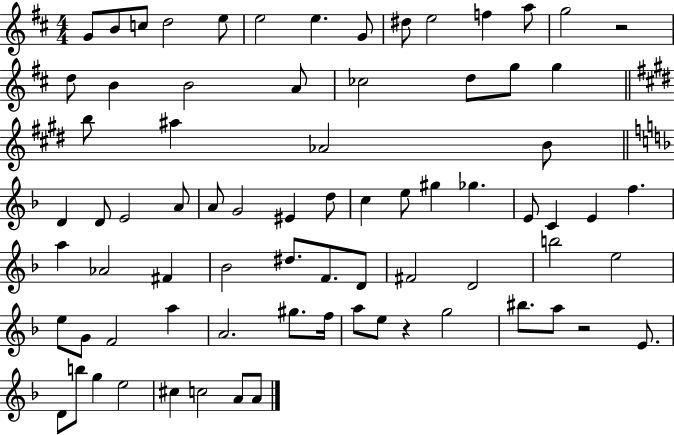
{
  \clef treble
  \numericTimeSignature
  \time 4/4
  \key d \major
  g'8 b'8 c''8 d''2 e''8 | e''2 e''4. g'8 | dis''8 e''2 f''4 a''8 | g''2 r2 | \break d''8 b'4 b'2 a'8 | ces''2 d''8 g''8 g''4 | \bar "||" \break \key e \major b''8 ais''4 aes'2 b'8 | \bar "||" \break \key f \major d'4 d'8 e'2 a'8 | a'8 g'2 eis'4 d''8 | c''4 e''8 gis''4 ges''4. | e'8 c'4 e'4 f''4. | \break a''4 aes'2 fis'4 | bes'2 dis''8. f'8. d'8 | fis'2 d'2 | b''2 e''2 | \break e''8 g'8 f'2 a''4 | a'2. gis''8. f''16 | a''8 e''8 r4 g''2 | bis''8. a''8 r2 e'8. | \break d'8 b''8 g''4 e''2 | cis''4 c''2 a'8 a'8 | \bar "|."
}